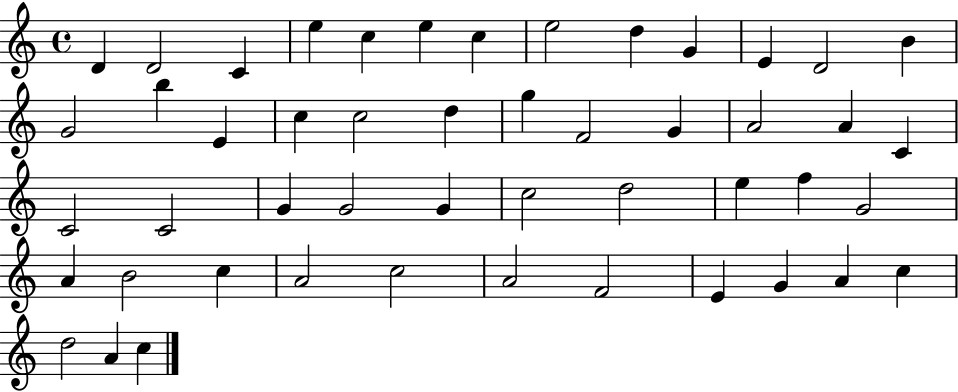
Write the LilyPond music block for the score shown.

{
  \clef treble
  \time 4/4
  \defaultTimeSignature
  \key c \major
  d'4 d'2 c'4 | e''4 c''4 e''4 c''4 | e''2 d''4 g'4 | e'4 d'2 b'4 | \break g'2 b''4 e'4 | c''4 c''2 d''4 | g''4 f'2 g'4 | a'2 a'4 c'4 | \break c'2 c'2 | g'4 g'2 g'4 | c''2 d''2 | e''4 f''4 g'2 | \break a'4 b'2 c''4 | a'2 c''2 | a'2 f'2 | e'4 g'4 a'4 c''4 | \break d''2 a'4 c''4 | \bar "|."
}